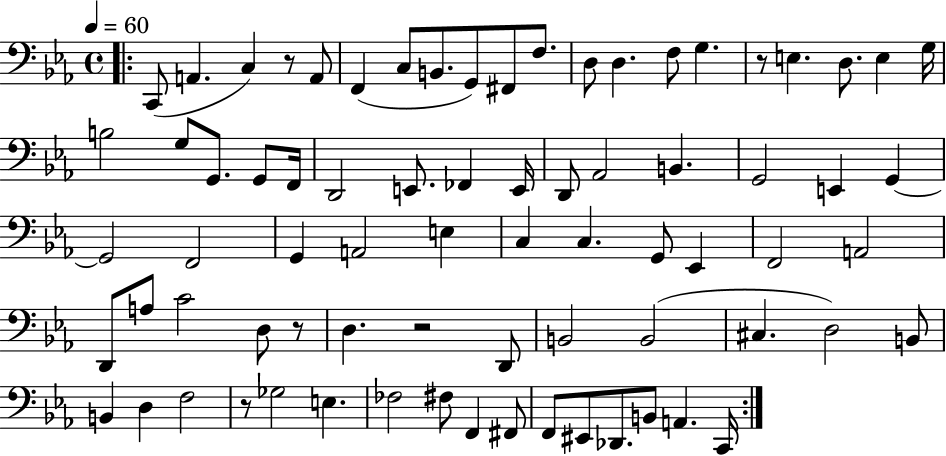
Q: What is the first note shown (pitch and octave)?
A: C2